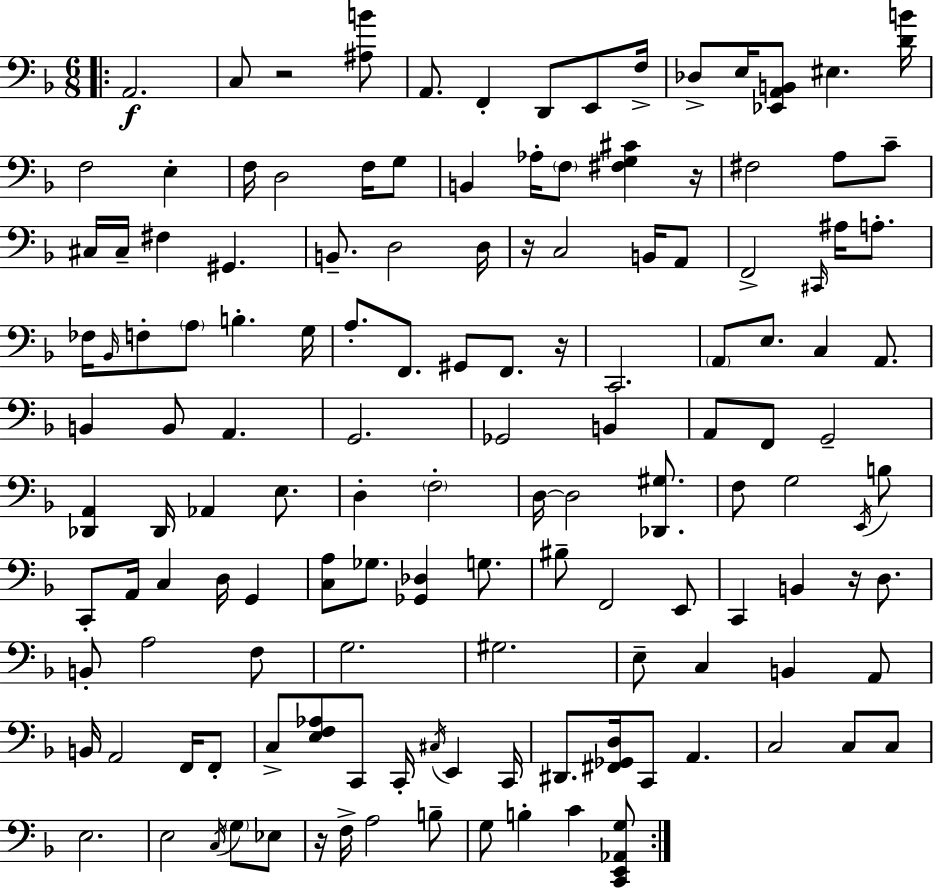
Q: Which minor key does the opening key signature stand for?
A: D minor